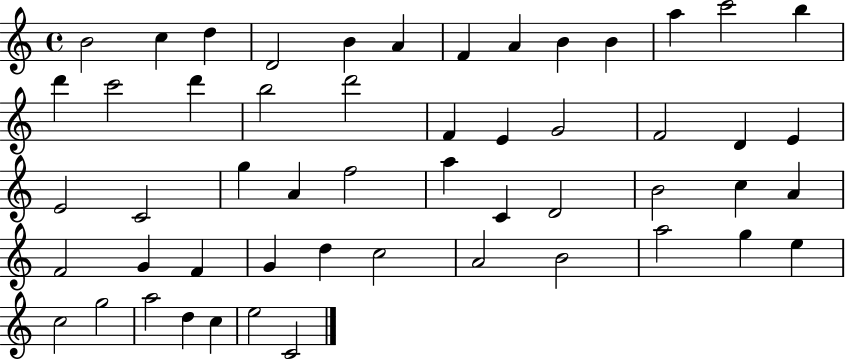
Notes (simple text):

B4/h C5/q D5/q D4/h B4/q A4/q F4/q A4/q B4/q B4/q A5/q C6/h B5/q D6/q C6/h D6/q B5/h D6/h F4/q E4/q G4/h F4/h D4/q E4/q E4/h C4/h G5/q A4/q F5/h A5/q C4/q D4/h B4/h C5/q A4/q F4/h G4/q F4/q G4/q D5/q C5/h A4/h B4/h A5/h G5/q E5/q C5/h G5/h A5/h D5/q C5/q E5/h C4/h